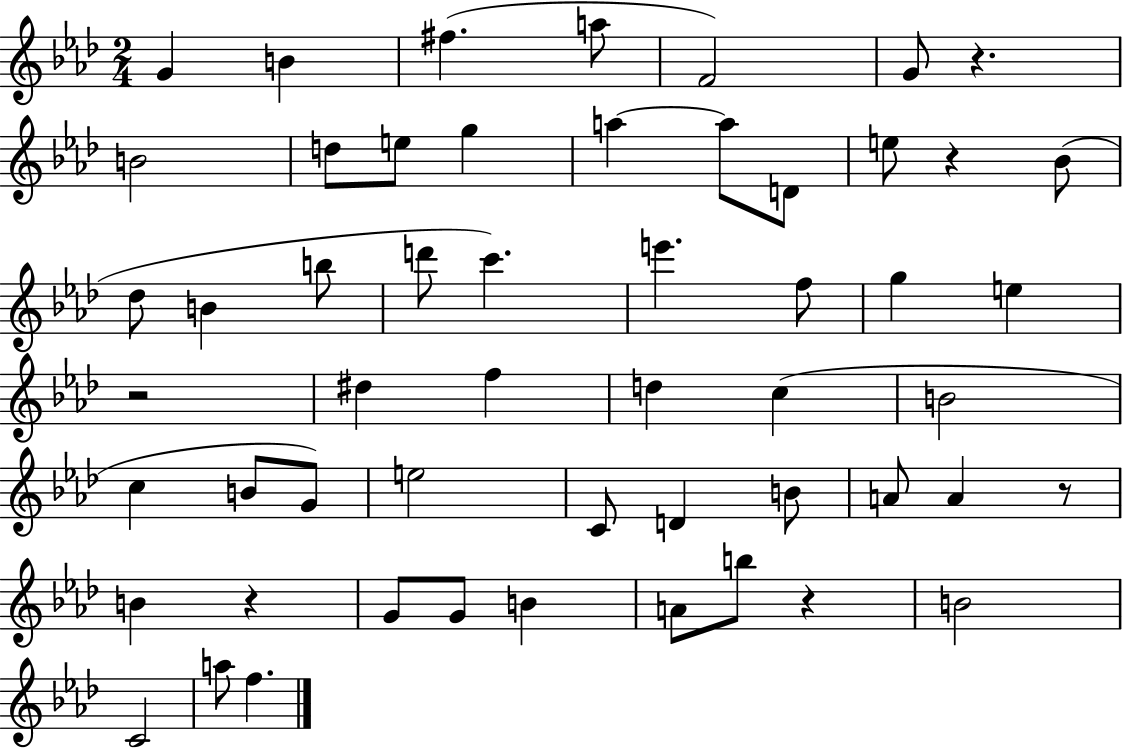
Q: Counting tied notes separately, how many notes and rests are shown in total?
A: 54